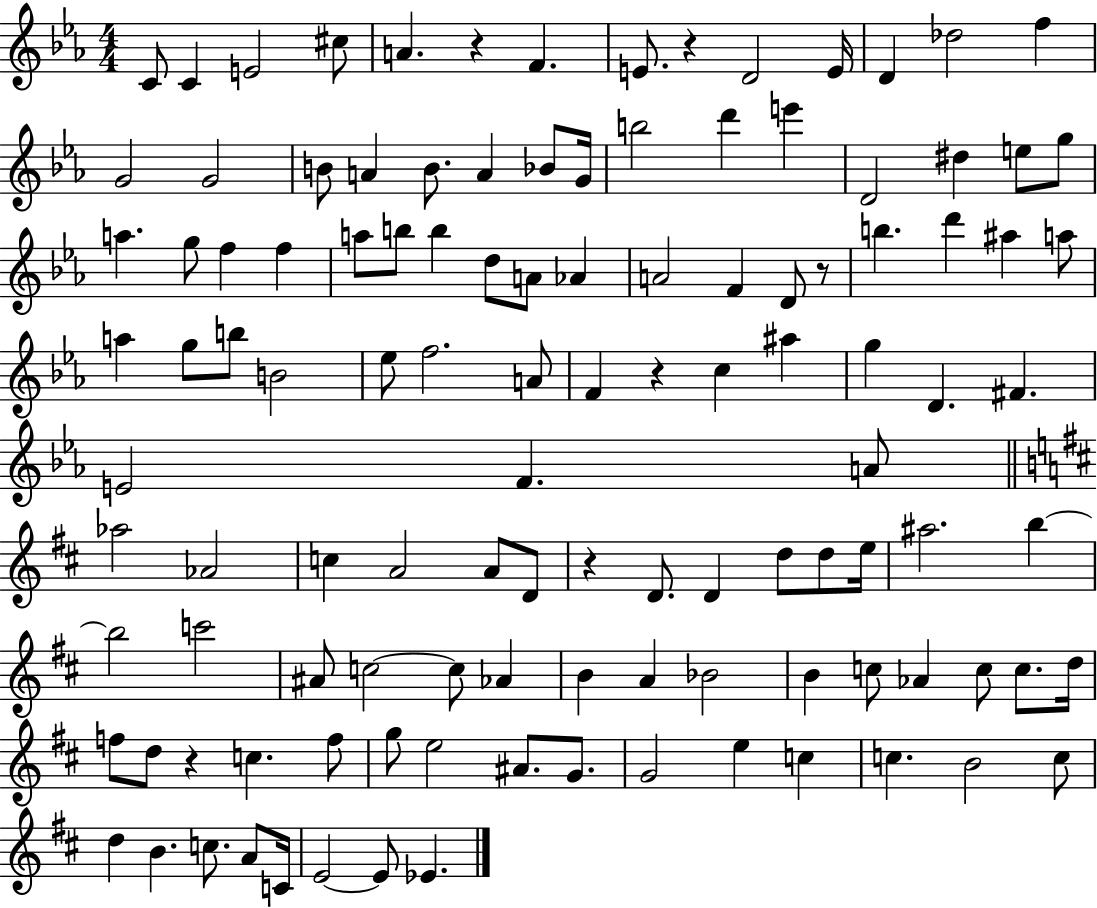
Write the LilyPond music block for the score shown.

{
  \clef treble
  \numericTimeSignature
  \time 4/4
  \key ees \major
  c'8 c'4 e'2 cis''8 | a'4. r4 f'4. | e'8. r4 d'2 e'16 | d'4 des''2 f''4 | \break g'2 g'2 | b'8 a'4 b'8. a'4 bes'8 g'16 | b''2 d'''4 e'''4 | d'2 dis''4 e''8 g''8 | \break a''4. g''8 f''4 f''4 | a''8 b''8 b''4 d''8 a'8 aes'4 | a'2 f'4 d'8 r8 | b''4. d'''4 ais''4 a''8 | \break a''4 g''8 b''8 b'2 | ees''8 f''2. a'8 | f'4 r4 c''4 ais''4 | g''4 d'4. fis'4. | \break e'2 f'4. a'8 | \bar "||" \break \key d \major aes''2 aes'2 | c''4 a'2 a'8 d'8 | r4 d'8. d'4 d''8 d''8 e''16 | ais''2. b''4~ | \break b''2 c'''2 | ais'8 c''2~ c''8 aes'4 | b'4 a'4 bes'2 | b'4 c''8 aes'4 c''8 c''8. d''16 | \break f''8 d''8 r4 c''4. f''8 | g''8 e''2 ais'8. g'8. | g'2 e''4 c''4 | c''4. b'2 c''8 | \break d''4 b'4. c''8. a'8 c'16 | e'2~ e'8 ees'4. | \bar "|."
}